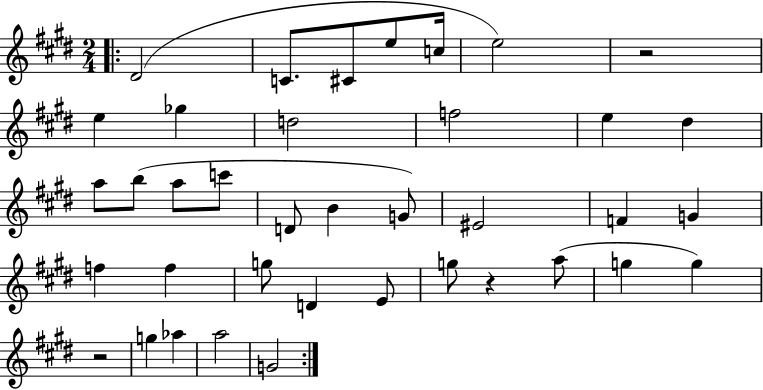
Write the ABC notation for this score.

X:1
T:
M:2/4
L:1/8
K:E
|: (D4 | =C3/2 ^C e =c/2 | e4) | z4 |
e2 _g2 | =d4 | =f4 | e2 d2 |
a (b a =c' | =D B2 =G) | ^E4 | =F2 =G2 |
=f2 =f2 | =g =D2 E | =g z2 (a | =g2 =g2) |
z4 | =g2 _a2 | a4 | =G4 :|